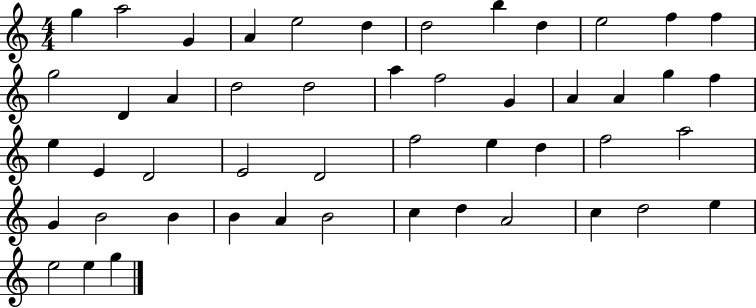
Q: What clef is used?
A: treble